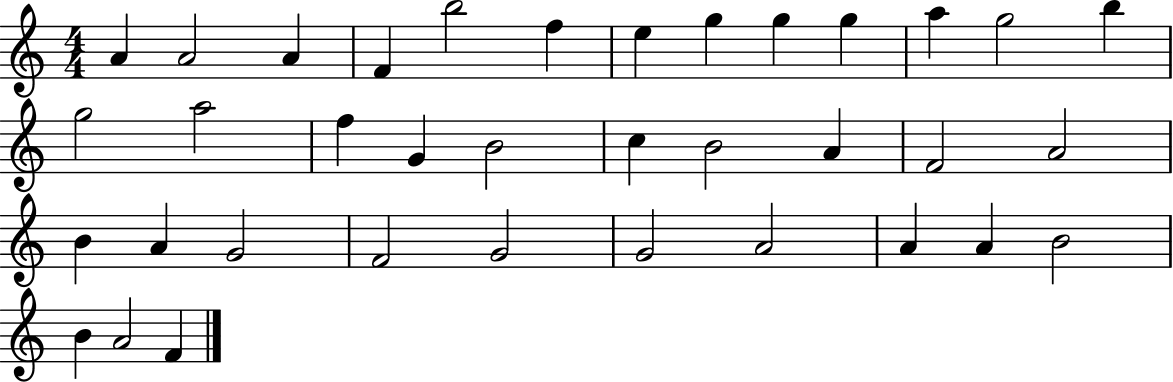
A4/q A4/h A4/q F4/q B5/h F5/q E5/q G5/q G5/q G5/q A5/q G5/h B5/q G5/h A5/h F5/q G4/q B4/h C5/q B4/h A4/q F4/h A4/h B4/q A4/q G4/h F4/h G4/h G4/h A4/h A4/q A4/q B4/h B4/q A4/h F4/q